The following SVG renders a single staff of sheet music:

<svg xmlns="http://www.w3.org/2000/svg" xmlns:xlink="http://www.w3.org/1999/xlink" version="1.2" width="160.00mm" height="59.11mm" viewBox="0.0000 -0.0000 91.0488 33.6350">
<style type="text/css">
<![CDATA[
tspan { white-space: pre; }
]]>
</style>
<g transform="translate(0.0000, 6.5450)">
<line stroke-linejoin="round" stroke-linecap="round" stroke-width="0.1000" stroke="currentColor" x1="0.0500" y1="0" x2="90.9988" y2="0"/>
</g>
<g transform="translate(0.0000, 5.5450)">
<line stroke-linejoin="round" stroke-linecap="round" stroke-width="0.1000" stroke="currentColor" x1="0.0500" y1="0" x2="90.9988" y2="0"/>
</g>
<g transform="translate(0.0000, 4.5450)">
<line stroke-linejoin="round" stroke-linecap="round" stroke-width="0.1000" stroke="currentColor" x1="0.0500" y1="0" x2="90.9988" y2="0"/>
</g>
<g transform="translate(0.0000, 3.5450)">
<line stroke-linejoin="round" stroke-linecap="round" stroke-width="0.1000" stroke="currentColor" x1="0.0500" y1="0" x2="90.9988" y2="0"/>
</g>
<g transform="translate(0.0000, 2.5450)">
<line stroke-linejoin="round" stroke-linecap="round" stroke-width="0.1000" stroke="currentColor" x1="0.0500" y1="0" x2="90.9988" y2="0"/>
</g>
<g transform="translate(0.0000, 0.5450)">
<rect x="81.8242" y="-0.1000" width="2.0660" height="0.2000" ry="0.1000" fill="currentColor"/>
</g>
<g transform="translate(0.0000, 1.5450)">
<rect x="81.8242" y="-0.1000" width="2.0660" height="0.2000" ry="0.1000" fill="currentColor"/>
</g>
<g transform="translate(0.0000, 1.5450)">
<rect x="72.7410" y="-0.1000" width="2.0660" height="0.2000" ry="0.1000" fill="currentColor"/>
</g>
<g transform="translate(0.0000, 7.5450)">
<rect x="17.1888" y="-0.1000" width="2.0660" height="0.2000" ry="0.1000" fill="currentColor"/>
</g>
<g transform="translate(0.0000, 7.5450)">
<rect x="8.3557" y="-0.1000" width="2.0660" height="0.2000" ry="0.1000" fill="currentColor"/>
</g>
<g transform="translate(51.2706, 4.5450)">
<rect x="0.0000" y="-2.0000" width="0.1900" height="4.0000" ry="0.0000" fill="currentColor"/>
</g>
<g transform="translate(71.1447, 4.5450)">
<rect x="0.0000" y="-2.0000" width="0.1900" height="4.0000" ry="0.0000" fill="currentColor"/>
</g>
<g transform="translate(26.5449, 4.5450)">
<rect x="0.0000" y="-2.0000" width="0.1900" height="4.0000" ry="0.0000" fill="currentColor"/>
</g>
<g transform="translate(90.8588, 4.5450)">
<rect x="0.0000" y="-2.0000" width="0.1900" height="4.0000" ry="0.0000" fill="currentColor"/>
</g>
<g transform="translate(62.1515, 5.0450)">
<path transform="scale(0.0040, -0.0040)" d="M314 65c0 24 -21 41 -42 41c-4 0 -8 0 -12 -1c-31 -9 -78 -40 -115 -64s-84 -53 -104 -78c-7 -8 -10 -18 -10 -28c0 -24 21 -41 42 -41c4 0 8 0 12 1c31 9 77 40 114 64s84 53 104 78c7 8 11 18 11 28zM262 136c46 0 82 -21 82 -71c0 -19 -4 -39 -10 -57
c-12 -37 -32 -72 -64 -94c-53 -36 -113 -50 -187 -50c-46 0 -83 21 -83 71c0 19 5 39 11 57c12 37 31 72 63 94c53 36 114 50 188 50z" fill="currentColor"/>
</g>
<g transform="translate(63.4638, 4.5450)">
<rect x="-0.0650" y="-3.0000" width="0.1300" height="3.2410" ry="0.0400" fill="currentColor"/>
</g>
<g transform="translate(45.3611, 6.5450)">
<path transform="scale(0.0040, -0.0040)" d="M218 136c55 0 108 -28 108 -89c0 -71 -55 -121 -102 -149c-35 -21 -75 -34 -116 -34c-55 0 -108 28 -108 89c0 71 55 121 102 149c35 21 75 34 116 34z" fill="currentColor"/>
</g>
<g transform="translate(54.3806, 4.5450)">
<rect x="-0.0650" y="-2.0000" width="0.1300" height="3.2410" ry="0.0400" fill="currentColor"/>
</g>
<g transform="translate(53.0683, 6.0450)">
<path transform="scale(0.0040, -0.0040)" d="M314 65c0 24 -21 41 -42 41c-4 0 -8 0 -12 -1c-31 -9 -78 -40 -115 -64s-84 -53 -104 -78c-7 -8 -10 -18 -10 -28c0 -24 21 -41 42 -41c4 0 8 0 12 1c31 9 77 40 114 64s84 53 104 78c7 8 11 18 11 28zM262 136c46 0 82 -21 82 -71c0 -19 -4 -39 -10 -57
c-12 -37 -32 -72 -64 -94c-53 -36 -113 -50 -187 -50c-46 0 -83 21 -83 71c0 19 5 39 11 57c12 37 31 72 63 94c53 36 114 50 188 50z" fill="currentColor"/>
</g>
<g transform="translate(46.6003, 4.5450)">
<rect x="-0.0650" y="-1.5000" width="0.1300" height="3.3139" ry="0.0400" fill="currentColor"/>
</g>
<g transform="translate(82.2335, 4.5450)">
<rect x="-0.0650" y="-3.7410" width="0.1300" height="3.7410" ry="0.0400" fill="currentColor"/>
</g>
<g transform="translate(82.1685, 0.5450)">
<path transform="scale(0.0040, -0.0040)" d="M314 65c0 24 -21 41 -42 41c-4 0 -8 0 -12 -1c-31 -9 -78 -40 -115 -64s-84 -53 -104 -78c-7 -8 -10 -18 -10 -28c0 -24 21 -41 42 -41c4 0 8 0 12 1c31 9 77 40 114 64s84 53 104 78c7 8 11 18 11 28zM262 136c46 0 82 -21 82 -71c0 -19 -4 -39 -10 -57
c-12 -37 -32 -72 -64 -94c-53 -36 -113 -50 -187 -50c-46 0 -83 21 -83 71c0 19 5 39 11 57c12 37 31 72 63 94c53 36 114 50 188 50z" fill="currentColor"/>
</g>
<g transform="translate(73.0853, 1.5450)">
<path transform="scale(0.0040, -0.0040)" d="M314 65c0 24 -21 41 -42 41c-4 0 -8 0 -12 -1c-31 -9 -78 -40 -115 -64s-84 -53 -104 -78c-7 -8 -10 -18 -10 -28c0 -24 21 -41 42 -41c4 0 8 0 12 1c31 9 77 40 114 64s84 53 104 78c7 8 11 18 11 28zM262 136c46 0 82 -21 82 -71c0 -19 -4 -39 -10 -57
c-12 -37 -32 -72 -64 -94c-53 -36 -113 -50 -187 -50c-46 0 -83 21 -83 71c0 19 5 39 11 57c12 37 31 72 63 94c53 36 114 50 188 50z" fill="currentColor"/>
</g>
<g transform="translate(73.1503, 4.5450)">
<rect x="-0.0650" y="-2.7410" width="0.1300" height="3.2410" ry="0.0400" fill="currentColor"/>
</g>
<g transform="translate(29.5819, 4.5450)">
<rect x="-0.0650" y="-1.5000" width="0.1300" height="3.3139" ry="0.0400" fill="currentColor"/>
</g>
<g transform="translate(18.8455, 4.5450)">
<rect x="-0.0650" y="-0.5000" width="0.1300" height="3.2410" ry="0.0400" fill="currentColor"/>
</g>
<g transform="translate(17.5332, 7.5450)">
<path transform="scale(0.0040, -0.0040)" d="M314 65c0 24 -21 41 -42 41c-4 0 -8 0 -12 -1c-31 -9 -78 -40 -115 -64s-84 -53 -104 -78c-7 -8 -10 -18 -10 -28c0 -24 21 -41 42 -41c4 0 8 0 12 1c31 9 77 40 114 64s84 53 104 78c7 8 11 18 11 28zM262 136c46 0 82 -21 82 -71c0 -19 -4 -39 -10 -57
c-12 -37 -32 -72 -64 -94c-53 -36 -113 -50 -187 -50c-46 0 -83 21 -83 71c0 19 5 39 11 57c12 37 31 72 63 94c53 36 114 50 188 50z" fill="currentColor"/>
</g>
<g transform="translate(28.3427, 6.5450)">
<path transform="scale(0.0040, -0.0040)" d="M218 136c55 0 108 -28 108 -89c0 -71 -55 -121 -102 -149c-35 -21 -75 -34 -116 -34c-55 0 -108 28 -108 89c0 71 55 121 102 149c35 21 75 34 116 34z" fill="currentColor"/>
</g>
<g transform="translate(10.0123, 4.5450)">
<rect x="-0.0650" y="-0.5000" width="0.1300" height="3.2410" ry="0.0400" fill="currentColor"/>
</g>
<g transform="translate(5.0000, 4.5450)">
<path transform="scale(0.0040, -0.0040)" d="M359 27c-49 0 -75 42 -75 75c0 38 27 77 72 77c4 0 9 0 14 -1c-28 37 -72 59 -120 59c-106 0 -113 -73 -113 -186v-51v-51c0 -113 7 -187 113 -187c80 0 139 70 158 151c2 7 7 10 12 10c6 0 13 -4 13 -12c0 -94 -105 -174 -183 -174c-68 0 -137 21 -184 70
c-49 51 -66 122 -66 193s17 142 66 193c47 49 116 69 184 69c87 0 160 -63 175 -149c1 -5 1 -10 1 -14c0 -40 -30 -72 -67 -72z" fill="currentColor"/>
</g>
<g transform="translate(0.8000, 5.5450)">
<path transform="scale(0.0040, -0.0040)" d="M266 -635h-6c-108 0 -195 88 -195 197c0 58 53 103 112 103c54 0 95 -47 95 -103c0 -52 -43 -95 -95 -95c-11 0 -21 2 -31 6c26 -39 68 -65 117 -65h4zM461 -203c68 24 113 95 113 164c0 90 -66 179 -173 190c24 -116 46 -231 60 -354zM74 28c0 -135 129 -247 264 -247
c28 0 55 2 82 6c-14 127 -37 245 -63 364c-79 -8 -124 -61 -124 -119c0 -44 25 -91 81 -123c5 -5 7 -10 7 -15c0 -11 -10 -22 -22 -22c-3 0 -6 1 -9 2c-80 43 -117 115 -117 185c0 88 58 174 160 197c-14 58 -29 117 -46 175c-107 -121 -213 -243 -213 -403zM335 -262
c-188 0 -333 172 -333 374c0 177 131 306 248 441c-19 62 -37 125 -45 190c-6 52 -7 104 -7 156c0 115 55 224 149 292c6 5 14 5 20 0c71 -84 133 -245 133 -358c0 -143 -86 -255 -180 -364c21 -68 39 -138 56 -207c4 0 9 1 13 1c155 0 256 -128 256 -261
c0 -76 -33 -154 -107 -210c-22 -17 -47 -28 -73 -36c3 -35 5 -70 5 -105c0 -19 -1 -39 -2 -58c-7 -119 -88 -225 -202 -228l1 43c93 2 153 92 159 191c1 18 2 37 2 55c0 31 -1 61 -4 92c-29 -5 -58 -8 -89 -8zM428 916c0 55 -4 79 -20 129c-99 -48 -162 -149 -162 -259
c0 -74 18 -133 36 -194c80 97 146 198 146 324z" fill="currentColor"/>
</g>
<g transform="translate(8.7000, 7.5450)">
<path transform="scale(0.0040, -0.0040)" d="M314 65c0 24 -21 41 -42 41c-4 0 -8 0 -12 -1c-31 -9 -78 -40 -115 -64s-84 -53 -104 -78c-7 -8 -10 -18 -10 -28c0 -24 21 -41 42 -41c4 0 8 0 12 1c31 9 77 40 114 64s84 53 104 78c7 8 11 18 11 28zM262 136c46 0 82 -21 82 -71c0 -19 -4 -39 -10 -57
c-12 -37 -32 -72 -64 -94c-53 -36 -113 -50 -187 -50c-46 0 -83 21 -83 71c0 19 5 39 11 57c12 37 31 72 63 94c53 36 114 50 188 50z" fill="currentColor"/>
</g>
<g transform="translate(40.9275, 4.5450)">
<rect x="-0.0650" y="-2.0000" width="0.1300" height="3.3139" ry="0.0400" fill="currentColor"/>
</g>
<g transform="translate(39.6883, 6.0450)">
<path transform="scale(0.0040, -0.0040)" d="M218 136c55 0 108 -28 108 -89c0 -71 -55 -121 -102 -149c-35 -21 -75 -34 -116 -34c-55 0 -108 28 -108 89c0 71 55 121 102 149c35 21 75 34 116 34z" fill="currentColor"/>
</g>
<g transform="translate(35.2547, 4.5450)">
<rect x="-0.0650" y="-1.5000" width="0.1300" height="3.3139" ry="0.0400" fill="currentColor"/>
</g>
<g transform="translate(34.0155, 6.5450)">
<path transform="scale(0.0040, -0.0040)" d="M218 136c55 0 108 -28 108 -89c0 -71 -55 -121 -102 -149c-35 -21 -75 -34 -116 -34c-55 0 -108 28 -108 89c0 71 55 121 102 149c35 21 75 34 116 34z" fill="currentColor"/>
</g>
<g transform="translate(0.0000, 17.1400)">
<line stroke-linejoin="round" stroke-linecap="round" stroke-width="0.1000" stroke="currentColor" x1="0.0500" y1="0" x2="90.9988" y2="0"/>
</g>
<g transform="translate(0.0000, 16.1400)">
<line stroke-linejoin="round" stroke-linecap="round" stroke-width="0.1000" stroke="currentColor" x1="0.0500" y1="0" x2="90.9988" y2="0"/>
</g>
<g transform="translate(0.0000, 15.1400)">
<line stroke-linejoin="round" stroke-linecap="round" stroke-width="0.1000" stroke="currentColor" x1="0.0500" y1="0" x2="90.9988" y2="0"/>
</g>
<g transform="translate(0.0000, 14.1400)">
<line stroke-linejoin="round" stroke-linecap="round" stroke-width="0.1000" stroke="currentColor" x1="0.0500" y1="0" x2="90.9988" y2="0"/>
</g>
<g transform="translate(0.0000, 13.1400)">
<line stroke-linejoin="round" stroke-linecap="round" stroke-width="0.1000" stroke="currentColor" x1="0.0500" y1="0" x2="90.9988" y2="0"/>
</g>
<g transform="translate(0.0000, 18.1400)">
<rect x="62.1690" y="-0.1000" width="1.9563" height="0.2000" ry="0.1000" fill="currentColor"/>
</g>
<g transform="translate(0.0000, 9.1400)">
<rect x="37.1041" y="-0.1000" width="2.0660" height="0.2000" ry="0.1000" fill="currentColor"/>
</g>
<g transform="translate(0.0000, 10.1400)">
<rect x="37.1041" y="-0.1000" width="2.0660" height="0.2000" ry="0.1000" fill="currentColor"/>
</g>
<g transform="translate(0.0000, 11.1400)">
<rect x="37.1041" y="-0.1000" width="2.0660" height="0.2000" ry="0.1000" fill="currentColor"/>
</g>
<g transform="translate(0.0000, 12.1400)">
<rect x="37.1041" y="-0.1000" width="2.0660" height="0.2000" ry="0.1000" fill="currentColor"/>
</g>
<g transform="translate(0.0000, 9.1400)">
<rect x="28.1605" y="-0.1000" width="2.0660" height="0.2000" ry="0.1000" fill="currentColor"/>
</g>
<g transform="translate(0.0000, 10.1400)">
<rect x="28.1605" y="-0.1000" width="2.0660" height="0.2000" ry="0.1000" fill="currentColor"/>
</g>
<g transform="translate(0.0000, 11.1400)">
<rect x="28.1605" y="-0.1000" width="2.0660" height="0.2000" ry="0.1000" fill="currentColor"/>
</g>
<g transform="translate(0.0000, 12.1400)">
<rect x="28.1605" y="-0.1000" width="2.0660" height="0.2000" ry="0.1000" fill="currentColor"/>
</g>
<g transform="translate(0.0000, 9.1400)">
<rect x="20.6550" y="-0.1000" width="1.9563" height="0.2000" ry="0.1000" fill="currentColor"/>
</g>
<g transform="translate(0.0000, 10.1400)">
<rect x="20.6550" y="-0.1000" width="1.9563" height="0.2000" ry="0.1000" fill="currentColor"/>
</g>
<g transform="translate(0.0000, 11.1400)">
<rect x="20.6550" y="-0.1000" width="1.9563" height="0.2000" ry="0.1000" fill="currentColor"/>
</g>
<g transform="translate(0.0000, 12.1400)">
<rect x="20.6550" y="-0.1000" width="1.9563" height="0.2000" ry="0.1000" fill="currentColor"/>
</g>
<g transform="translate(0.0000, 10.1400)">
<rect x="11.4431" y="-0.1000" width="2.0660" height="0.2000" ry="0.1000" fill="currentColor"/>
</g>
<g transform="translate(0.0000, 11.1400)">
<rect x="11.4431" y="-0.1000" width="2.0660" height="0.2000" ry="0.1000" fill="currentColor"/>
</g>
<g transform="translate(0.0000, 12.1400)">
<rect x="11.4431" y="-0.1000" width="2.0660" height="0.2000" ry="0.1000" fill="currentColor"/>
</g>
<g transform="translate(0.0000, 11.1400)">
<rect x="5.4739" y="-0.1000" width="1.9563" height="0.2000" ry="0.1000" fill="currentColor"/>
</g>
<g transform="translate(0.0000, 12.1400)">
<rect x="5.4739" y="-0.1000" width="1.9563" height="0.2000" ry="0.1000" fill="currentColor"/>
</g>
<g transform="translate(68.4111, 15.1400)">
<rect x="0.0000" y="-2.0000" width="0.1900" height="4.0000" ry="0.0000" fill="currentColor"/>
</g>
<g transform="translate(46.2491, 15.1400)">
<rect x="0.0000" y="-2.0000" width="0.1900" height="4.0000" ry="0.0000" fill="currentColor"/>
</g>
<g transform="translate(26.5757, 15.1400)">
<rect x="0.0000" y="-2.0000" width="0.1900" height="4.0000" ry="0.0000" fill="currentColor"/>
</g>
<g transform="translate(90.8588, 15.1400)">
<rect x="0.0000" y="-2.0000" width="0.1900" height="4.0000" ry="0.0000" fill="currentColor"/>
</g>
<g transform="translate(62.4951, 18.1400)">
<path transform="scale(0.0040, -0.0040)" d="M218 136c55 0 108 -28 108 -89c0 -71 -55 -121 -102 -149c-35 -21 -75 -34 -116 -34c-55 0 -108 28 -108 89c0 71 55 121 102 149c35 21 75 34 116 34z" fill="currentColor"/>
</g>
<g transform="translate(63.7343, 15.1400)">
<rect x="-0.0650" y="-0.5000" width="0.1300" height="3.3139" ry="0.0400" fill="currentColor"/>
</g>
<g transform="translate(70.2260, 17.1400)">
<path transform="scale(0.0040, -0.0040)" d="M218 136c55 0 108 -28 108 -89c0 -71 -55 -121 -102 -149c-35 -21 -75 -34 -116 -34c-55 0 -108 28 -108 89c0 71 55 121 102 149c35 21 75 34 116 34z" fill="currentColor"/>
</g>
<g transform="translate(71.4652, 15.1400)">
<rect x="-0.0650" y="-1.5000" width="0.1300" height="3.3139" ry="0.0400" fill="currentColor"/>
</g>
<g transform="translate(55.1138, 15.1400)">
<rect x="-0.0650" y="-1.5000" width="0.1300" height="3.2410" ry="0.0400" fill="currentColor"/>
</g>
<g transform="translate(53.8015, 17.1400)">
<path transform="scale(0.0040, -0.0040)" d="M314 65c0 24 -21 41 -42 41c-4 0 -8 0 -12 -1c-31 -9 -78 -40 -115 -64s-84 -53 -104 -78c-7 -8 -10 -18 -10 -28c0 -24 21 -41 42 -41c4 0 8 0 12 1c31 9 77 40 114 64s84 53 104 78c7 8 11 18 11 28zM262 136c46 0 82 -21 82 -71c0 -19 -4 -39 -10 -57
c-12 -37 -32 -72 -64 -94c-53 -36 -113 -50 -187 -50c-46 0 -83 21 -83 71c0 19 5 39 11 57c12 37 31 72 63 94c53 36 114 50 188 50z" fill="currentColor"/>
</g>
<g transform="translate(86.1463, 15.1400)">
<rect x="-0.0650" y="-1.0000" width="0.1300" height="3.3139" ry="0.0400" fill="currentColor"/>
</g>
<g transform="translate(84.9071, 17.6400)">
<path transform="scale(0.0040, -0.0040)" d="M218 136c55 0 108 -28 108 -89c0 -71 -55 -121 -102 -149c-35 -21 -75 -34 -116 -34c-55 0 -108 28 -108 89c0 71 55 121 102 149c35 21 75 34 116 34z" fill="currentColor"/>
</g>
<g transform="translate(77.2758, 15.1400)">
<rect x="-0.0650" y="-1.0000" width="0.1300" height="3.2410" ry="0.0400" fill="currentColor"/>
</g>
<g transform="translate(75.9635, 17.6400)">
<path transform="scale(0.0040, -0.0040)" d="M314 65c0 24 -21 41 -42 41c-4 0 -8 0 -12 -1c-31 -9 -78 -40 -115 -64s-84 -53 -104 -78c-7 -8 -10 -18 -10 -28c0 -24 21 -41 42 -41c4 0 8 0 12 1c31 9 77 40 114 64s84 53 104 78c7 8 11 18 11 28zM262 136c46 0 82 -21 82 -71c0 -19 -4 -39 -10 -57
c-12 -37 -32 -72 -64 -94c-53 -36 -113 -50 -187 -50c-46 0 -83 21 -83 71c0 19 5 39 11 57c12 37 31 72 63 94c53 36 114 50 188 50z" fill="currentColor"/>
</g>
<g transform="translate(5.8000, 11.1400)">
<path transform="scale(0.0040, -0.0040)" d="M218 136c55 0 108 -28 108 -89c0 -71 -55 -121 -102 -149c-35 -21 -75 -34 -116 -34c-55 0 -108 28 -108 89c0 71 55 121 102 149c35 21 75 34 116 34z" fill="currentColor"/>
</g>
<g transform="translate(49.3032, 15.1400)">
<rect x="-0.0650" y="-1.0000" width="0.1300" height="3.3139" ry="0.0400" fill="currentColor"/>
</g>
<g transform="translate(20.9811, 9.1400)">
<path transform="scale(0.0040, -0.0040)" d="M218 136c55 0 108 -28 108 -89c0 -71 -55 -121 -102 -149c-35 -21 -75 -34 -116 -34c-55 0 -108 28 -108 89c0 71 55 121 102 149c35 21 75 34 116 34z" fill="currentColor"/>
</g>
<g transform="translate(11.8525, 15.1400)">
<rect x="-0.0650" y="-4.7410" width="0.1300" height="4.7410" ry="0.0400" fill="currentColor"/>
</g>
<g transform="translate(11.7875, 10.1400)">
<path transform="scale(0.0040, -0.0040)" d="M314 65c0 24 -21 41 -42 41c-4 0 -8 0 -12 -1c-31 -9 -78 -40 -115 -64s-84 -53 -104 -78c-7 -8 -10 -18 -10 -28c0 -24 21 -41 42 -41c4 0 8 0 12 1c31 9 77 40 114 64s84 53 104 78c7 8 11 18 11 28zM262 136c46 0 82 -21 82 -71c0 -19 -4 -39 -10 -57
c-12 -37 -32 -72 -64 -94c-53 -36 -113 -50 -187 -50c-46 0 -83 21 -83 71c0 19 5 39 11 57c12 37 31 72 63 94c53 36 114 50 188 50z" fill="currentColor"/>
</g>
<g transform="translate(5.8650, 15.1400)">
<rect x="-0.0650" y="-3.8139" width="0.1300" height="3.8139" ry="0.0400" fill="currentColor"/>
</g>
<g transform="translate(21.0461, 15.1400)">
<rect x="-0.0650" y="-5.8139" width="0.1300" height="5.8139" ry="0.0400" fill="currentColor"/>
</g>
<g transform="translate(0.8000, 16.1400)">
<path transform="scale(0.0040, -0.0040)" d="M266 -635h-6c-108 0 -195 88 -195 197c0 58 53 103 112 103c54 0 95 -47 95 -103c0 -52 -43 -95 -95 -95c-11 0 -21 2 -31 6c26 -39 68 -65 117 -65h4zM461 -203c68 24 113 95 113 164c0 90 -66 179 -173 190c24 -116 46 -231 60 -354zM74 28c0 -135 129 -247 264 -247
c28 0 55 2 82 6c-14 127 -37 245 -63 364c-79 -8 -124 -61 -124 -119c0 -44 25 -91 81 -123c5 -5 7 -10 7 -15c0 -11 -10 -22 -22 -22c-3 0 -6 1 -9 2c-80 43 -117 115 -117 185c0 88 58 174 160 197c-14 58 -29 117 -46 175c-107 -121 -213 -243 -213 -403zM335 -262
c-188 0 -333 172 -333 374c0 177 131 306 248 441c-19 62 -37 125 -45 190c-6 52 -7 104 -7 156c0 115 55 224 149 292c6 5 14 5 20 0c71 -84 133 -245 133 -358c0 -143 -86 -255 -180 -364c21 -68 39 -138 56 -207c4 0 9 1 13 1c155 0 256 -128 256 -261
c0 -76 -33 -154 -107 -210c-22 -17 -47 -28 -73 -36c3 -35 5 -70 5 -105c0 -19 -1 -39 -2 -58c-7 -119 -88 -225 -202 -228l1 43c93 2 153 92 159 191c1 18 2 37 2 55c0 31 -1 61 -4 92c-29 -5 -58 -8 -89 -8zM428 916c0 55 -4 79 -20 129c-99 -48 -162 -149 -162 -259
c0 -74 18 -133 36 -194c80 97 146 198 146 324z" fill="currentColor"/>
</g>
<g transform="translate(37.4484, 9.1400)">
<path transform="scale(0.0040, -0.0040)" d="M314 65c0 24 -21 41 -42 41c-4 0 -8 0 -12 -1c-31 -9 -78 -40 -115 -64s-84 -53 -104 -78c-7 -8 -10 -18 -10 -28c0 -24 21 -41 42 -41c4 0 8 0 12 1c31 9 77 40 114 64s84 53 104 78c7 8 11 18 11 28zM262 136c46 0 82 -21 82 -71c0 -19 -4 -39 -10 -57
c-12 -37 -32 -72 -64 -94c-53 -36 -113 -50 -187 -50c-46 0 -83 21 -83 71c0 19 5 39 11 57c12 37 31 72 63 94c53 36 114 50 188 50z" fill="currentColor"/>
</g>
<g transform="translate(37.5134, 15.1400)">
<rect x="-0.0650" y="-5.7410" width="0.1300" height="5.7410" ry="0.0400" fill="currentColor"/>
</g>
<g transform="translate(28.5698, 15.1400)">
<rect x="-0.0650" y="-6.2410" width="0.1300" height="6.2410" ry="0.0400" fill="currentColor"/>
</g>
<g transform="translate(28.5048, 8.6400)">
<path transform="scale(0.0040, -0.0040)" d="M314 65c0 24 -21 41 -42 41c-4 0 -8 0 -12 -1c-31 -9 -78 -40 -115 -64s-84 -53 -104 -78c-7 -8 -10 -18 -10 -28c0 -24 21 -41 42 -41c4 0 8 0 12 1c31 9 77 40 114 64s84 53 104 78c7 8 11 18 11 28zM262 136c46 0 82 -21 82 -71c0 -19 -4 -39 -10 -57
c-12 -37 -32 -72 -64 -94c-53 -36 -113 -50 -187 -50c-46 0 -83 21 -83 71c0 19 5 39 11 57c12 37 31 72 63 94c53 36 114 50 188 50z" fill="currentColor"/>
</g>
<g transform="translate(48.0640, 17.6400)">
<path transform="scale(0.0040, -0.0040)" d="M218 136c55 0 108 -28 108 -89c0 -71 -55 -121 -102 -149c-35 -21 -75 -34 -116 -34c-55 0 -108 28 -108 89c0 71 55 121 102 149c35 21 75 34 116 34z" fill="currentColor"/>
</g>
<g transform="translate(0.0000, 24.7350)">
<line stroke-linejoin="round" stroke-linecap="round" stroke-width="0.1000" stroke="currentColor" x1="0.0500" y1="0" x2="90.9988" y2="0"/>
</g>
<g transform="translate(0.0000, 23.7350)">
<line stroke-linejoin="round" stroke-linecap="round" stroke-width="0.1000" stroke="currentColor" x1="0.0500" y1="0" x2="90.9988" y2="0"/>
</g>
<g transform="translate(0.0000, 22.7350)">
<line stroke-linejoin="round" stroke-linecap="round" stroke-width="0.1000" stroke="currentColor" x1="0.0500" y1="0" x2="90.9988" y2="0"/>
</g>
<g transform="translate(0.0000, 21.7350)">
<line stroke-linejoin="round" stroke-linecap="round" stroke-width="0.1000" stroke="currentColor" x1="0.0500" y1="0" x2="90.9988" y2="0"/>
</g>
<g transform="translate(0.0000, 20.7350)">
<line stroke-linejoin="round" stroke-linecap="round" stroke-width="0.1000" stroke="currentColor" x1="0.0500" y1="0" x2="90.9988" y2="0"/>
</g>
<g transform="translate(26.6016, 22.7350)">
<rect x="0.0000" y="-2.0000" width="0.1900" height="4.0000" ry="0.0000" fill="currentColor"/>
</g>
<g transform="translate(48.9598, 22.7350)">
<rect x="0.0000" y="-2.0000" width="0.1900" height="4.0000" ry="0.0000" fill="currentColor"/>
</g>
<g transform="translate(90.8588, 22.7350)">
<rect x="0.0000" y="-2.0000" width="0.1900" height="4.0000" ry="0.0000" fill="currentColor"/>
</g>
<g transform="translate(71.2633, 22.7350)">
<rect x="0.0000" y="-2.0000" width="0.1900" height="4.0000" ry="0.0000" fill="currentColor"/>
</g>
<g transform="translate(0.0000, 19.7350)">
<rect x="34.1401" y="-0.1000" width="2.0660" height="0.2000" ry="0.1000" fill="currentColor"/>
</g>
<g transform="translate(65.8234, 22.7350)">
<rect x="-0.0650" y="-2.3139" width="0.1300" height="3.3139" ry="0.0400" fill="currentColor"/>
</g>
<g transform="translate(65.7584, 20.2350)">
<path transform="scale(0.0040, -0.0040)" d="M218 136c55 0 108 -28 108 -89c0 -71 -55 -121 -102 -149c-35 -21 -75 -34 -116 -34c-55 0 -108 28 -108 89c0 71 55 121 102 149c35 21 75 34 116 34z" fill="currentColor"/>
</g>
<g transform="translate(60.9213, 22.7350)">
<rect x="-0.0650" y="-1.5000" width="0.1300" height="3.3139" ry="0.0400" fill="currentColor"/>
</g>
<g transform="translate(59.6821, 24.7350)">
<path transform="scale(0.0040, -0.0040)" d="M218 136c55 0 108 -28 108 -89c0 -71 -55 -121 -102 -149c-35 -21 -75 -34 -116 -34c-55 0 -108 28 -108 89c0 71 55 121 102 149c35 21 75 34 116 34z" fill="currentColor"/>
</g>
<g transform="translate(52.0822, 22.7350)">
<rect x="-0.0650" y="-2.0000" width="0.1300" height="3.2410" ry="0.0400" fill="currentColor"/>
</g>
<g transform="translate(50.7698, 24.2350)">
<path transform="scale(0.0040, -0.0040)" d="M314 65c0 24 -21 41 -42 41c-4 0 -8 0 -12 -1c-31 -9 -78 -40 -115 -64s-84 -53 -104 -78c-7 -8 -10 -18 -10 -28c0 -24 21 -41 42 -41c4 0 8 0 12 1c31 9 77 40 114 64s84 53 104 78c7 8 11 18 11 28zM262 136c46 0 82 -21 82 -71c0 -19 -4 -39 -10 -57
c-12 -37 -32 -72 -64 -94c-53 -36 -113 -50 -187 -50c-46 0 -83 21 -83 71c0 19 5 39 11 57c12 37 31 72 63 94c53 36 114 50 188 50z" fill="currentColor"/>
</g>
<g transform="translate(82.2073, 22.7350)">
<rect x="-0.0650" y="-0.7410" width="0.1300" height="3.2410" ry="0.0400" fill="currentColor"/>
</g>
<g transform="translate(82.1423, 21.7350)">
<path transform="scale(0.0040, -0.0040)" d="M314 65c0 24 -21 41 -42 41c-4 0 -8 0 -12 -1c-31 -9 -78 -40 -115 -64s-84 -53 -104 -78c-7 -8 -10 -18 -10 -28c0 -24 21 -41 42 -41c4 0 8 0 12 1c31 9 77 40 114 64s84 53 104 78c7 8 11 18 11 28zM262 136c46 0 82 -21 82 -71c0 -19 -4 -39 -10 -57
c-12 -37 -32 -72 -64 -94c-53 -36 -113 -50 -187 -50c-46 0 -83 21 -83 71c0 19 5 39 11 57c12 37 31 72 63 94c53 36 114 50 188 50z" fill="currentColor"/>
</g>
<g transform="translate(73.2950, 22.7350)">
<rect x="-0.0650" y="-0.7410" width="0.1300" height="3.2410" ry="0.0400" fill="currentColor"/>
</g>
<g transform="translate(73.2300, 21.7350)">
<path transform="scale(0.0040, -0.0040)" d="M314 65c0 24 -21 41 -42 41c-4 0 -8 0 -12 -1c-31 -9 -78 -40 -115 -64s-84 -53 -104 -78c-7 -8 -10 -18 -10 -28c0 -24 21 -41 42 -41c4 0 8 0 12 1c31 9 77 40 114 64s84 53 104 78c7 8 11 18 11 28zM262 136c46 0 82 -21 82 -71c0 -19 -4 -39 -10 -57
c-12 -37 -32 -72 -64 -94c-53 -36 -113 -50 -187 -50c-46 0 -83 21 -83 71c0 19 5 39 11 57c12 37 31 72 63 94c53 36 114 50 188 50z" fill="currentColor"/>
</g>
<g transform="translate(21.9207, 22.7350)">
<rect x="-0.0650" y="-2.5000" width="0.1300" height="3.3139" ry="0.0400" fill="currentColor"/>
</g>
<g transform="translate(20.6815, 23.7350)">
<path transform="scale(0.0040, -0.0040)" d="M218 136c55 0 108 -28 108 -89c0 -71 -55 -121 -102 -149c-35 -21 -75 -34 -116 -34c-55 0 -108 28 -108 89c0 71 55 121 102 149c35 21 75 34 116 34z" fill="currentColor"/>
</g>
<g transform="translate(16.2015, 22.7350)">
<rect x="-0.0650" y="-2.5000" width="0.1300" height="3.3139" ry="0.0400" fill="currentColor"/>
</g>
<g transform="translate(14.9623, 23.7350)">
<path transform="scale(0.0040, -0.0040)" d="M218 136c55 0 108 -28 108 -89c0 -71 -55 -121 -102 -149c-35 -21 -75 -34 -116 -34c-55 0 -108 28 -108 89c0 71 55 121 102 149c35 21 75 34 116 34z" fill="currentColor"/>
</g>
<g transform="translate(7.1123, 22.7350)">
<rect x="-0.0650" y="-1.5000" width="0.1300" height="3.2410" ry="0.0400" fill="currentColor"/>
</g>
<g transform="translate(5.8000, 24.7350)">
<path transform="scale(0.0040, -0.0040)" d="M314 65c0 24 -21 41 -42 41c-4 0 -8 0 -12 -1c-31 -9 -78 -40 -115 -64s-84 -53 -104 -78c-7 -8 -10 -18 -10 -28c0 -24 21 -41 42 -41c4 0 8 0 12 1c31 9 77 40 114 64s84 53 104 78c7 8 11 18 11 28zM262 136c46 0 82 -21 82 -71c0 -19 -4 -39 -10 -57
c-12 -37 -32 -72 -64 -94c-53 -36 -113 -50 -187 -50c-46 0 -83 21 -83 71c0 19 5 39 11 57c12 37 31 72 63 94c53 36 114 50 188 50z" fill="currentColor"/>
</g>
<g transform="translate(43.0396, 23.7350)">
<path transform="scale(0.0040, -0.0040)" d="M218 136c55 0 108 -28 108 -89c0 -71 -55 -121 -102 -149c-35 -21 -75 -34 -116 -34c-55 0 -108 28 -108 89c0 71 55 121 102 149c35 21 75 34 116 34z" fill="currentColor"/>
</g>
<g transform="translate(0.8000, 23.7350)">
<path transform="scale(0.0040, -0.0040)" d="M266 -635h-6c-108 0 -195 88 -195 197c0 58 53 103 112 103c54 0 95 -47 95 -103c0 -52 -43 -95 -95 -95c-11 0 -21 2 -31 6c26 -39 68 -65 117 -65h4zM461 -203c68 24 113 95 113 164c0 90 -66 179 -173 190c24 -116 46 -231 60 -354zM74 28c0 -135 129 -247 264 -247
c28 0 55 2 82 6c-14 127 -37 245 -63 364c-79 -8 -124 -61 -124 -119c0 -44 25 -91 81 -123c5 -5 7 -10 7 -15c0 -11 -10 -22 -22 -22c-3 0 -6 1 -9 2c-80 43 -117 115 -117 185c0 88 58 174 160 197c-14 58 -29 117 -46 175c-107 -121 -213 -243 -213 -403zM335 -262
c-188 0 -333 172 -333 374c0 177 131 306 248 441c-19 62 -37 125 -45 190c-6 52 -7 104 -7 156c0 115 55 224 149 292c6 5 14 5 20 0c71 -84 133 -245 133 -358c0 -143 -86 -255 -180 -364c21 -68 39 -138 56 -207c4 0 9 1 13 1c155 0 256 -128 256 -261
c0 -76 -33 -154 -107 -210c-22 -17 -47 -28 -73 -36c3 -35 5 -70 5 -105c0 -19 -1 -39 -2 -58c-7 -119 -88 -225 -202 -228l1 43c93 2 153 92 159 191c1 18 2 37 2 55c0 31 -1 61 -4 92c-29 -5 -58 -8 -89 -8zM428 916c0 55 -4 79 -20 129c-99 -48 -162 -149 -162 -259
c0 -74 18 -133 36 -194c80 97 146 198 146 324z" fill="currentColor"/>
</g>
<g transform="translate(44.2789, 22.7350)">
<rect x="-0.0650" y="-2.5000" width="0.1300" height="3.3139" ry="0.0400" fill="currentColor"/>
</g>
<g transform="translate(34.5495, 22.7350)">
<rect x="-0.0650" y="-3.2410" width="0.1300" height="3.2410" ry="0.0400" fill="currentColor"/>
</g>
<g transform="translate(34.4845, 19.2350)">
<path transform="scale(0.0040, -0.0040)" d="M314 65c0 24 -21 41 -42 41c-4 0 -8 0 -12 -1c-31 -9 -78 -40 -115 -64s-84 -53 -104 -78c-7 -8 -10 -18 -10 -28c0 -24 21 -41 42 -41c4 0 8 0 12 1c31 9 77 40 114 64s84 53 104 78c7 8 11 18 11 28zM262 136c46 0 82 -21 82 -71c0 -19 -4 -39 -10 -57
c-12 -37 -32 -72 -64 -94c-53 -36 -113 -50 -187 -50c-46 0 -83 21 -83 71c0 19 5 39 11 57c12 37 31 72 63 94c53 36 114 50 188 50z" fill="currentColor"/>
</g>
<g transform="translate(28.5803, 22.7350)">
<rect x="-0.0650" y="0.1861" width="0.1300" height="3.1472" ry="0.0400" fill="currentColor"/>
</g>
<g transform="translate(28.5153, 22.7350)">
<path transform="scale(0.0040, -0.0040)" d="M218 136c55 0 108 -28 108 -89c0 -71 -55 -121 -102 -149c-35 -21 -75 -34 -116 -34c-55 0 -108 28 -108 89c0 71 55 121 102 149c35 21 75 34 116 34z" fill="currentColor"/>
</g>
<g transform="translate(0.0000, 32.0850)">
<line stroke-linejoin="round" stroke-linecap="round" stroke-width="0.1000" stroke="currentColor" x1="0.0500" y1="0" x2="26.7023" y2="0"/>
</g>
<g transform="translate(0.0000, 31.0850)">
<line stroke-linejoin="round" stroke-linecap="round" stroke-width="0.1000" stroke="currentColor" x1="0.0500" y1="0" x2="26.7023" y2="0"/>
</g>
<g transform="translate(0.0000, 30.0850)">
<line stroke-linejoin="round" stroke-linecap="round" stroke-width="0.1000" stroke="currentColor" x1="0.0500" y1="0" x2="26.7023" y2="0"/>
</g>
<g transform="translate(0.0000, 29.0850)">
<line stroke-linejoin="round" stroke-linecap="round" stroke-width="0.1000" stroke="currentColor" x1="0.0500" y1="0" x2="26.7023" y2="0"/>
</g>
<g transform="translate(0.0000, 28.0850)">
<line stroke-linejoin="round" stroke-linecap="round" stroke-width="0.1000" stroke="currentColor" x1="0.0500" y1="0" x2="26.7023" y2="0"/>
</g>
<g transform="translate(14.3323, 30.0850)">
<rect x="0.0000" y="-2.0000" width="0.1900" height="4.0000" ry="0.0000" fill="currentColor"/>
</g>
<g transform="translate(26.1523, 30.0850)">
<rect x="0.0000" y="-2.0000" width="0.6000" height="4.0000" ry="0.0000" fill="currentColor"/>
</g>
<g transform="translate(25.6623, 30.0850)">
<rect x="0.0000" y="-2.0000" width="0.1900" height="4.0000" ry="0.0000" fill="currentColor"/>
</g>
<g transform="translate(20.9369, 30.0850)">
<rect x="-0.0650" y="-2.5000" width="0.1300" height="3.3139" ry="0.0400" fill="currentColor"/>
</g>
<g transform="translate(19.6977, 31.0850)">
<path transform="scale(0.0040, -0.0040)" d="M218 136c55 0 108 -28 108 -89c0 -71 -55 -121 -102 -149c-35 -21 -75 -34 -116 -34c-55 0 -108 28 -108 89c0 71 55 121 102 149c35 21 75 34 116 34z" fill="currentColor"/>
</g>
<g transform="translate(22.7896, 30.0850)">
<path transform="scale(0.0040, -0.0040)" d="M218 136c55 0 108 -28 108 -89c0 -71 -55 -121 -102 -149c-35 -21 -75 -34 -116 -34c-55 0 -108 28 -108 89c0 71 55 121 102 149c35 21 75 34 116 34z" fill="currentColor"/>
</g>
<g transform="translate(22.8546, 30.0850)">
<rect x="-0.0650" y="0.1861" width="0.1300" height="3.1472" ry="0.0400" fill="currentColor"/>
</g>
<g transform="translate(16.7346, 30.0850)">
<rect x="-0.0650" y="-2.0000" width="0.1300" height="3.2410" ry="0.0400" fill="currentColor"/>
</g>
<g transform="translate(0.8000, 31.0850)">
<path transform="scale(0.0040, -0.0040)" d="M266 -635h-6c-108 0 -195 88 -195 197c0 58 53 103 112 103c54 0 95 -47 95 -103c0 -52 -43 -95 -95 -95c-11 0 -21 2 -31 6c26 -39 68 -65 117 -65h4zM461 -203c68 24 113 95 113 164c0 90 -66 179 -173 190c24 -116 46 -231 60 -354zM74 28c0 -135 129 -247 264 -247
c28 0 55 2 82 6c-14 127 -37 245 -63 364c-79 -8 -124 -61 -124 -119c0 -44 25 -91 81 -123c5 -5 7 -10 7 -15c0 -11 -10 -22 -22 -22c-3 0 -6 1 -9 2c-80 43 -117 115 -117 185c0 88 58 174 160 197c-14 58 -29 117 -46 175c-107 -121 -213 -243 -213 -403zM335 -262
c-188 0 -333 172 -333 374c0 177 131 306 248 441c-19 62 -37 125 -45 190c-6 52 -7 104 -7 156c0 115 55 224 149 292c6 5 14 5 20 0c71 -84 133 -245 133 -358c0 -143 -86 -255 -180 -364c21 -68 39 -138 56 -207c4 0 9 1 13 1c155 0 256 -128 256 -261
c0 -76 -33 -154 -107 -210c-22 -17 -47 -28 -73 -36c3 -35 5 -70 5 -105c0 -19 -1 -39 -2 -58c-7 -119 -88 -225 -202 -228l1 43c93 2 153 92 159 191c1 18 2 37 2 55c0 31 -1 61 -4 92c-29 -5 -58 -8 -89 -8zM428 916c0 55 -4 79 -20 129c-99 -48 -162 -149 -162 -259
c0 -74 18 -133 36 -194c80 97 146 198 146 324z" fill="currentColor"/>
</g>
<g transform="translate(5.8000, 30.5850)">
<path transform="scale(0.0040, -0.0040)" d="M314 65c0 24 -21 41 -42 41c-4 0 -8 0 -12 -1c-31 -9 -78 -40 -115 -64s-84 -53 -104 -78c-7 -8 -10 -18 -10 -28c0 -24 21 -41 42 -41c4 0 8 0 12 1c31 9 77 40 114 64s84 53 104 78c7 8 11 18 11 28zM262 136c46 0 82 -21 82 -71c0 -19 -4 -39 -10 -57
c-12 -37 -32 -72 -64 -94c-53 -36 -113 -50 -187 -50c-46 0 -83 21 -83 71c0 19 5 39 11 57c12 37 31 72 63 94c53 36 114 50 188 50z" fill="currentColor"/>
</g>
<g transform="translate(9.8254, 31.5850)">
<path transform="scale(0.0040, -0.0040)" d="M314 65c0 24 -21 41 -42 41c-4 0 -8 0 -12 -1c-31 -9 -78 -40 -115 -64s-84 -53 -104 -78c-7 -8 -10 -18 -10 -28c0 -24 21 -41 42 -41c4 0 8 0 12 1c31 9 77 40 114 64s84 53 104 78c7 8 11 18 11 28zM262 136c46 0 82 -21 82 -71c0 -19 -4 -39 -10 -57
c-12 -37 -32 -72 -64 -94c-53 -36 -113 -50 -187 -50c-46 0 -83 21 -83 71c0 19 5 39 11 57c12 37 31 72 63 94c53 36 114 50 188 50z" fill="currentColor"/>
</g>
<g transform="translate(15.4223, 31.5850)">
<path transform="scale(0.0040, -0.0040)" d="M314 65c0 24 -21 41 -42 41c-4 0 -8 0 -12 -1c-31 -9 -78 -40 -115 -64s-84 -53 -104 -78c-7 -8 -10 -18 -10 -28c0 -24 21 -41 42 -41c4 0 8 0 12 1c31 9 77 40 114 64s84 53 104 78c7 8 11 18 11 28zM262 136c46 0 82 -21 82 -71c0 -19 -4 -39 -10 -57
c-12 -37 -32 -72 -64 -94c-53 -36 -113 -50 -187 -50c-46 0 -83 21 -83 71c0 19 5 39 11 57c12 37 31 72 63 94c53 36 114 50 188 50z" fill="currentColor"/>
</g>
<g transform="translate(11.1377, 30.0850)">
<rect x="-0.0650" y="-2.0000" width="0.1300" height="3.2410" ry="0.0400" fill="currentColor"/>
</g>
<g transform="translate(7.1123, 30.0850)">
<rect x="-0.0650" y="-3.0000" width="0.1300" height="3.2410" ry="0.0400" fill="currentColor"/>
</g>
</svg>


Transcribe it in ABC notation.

X:1
T:
M:C
L:1/8
K:C
C4 C4 | E2 E2 F2 E2 | F4 A4 | a4 c'4 |
c'2 e'4 g'2 | a'4 g'4 | D2 E4 C2 | E2 D4 D2 |
E4 G2 G2 | B2 b4 G2 | F4 E2 g2 | d4 d4 |
A4 F4 | F4 G2 B2 |]